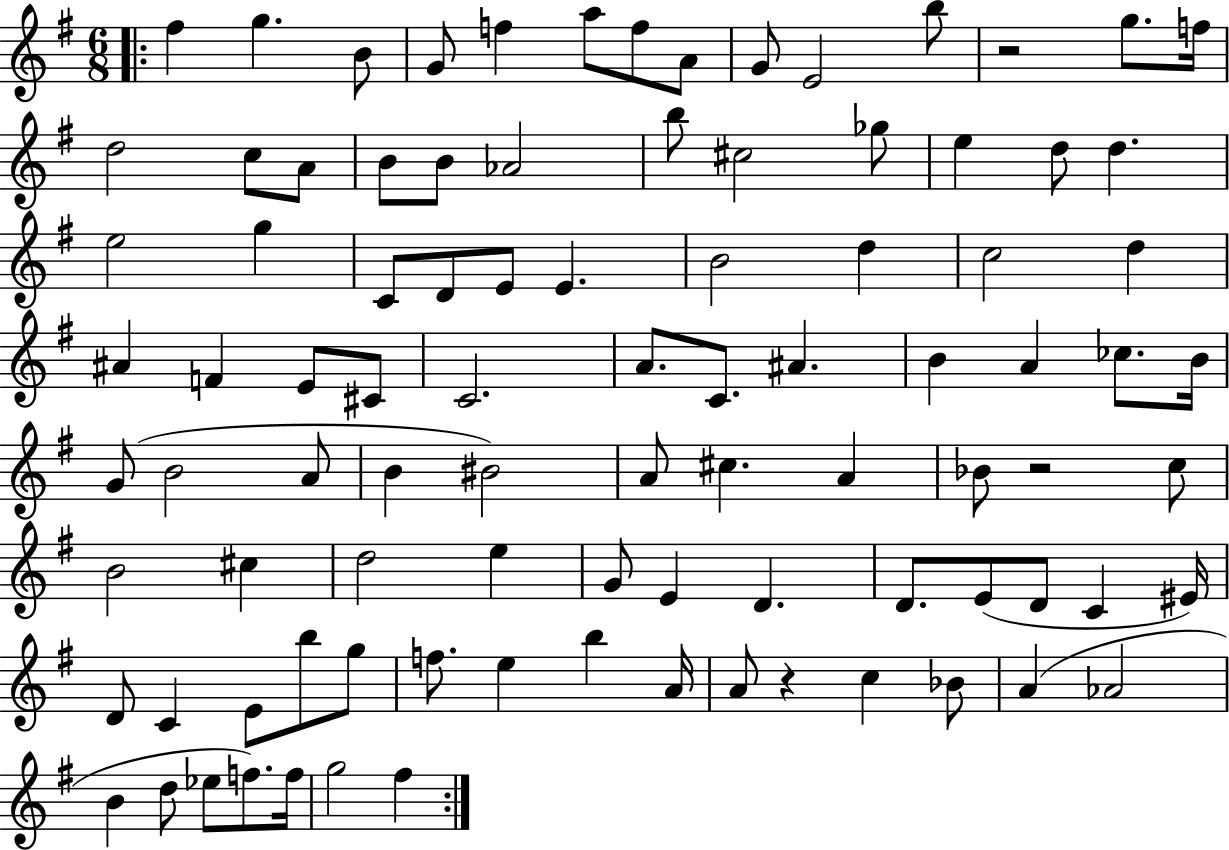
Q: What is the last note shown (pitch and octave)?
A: F#5